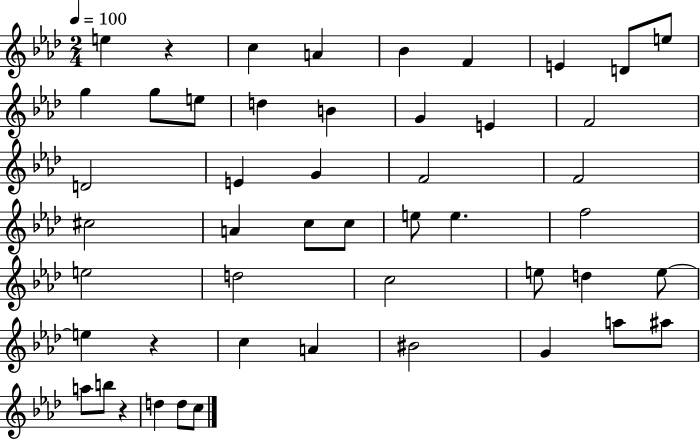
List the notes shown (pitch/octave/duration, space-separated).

E5/q R/q C5/q A4/q Bb4/q F4/q E4/q D4/e E5/e G5/q G5/e E5/e D5/q B4/q G4/q E4/q F4/h D4/h E4/q G4/q F4/h F4/h C#5/h A4/q C5/e C5/e E5/e E5/q. F5/h E5/h D5/h C5/h E5/e D5/q E5/e E5/q R/q C5/q A4/q B#4/h G4/q A5/e A#5/e A5/e B5/e R/q D5/q D5/e C5/e